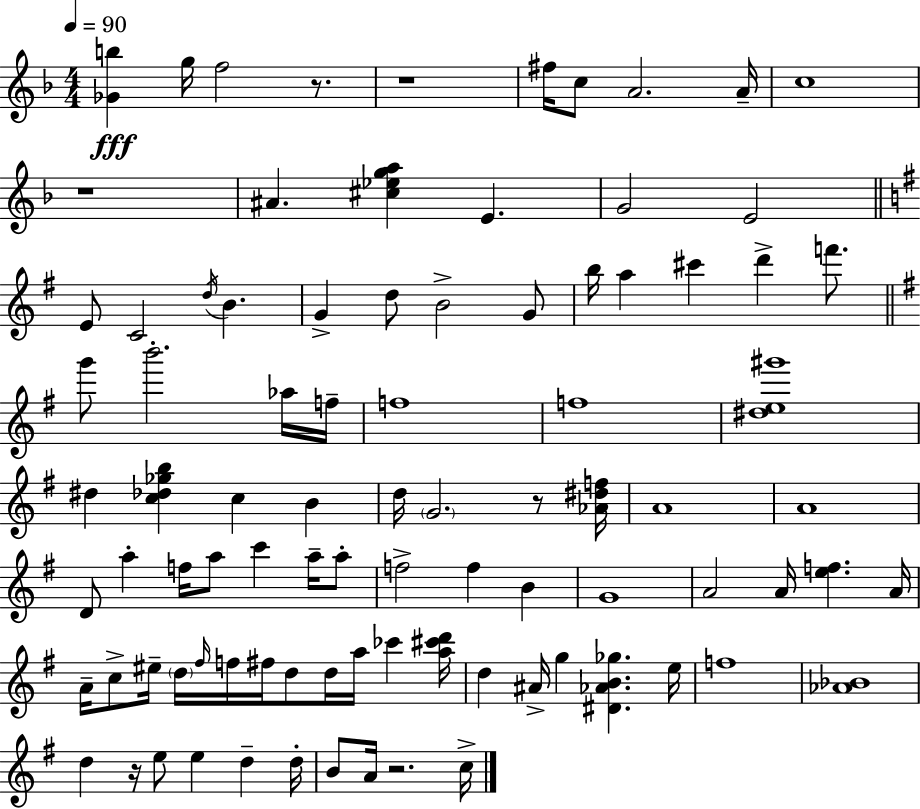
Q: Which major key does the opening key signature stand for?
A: F major